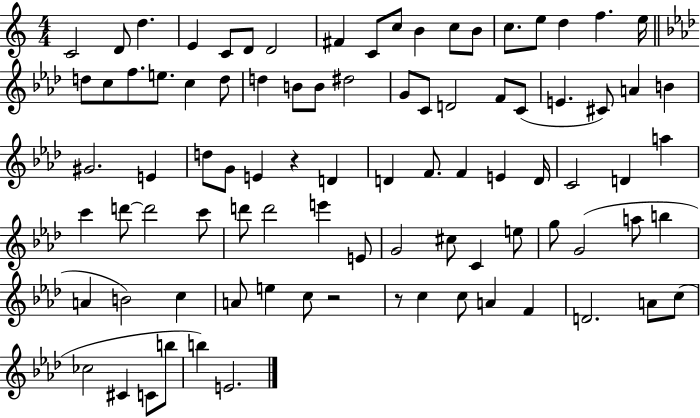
{
  \clef treble
  \numericTimeSignature
  \time 4/4
  \key c \major
  c'2 d'8 d''4. | e'4 c'8 d'8 d'2 | fis'4 c'8 c''8 b'4 c''8 b'8 | c''8. e''8 d''4 f''4. e''16 | \break \bar "||" \break \key aes \major d''8 c''8 f''8. e''8. c''4 d''8 | d''4 b'8 b'8 dis''2 | g'8 c'8 d'2 f'8 c'8( | e'4. cis'8) a'4 b'4 | \break gis'2. e'4 | d''8 g'8 e'4 r4 d'4 | d'4 f'8. f'4 e'4 d'16 | c'2 d'4 a''4 | \break c'''4 d'''8~ d'''2 c'''8 | d'''8 d'''2 e'''4 e'8 | g'2 cis''8 c'4 e''8 | g''8 g'2( a''8 b''4 | \break a'4 b'2) c''4 | a'8 e''4 c''8 r2 | r8 c''4 c''8 a'4 f'4 | d'2. a'8 c''8( | \break ces''2 cis'4 c'8 b''8 | b''4) e'2. | \bar "|."
}